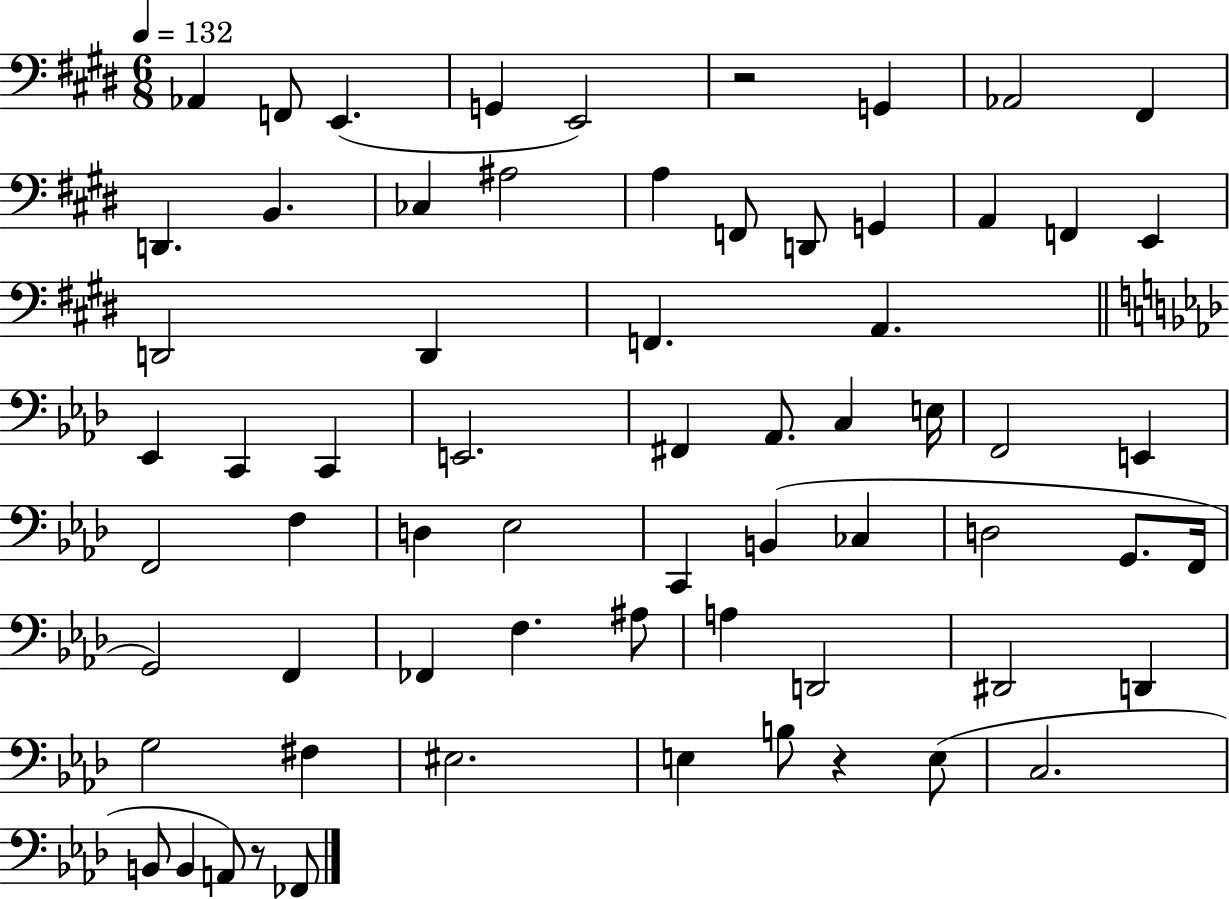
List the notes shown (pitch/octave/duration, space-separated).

Ab2/q F2/e E2/q. G2/q E2/h R/h G2/q Ab2/h F#2/q D2/q. B2/q. Cb3/q A#3/h A3/q F2/e D2/e G2/q A2/q F2/q E2/q D2/h D2/q F2/q. A2/q. Eb2/q C2/q C2/q E2/h. F#2/q Ab2/e. C3/q E3/s F2/h E2/q F2/h F3/q D3/q Eb3/h C2/q B2/q Cb3/q D3/h G2/e. F2/s G2/h F2/q Fb2/q F3/q. A#3/e A3/q D2/h D#2/h D2/q G3/h F#3/q E#3/h. E3/q B3/e R/q E3/e C3/h. B2/e B2/q A2/e R/e Fb2/e